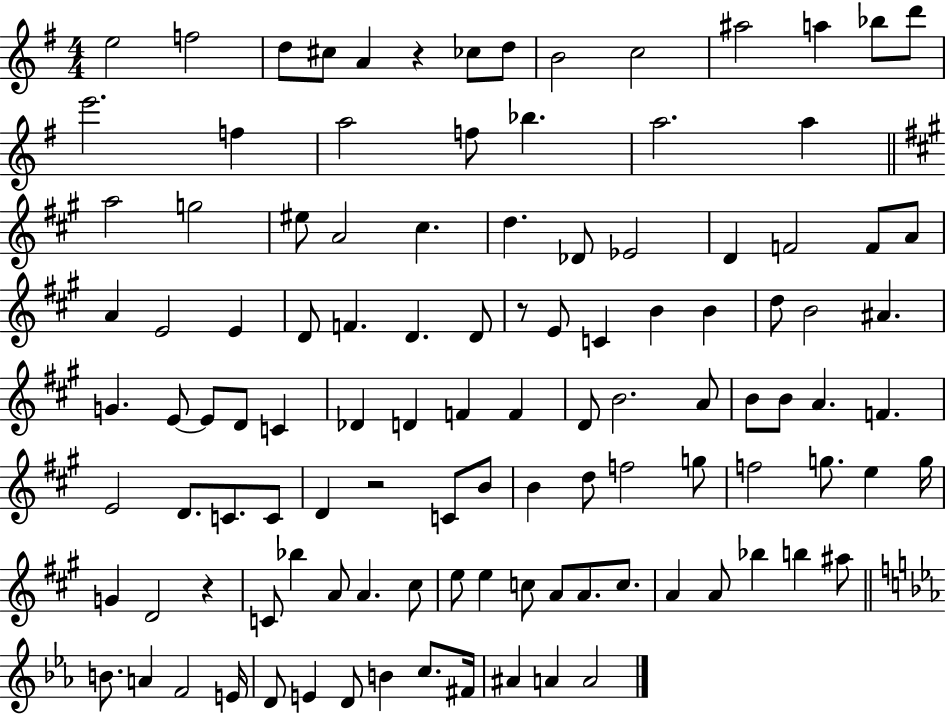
E5/h F5/h D5/e C#5/e A4/q R/q Cb5/e D5/e B4/h C5/h A#5/h A5/q Bb5/e D6/e E6/h. F5/q A5/h F5/e Bb5/q. A5/h. A5/q A5/h G5/h E#5/e A4/h C#5/q. D5/q. Db4/e Eb4/h D4/q F4/h F4/e A4/e A4/q E4/h E4/q D4/e F4/q. D4/q. D4/e R/e E4/e C4/q B4/q B4/q D5/e B4/h A#4/q. G4/q. E4/e E4/e D4/e C4/q Db4/q D4/q F4/q F4/q D4/e B4/h. A4/e B4/e B4/e A4/q. F4/q. E4/h D4/e. C4/e. C4/e D4/q R/h C4/e B4/e B4/q D5/e F5/h G5/e F5/h G5/e. E5/q G5/s G4/q D4/h R/q C4/e Bb5/q A4/e A4/q. C#5/e E5/e E5/q C5/e A4/e A4/e. C5/e. A4/q A4/e Bb5/q B5/q A#5/e B4/e. A4/q F4/h E4/s D4/e E4/q D4/e B4/q C5/e. F#4/s A#4/q A4/q A4/h